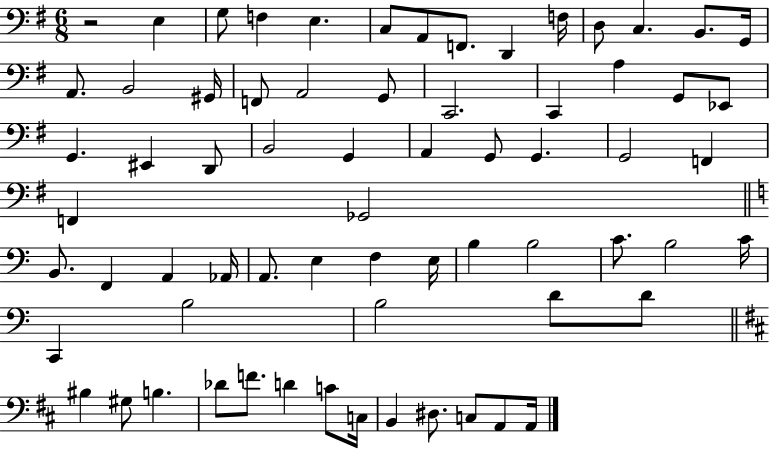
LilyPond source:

{
  \clef bass
  \numericTimeSignature
  \time 6/8
  \key g \major
  r2 e4 | g8 f4 e4. | c8 a,8 f,8. d,4 f16 | d8 c4. b,8. g,16 | \break a,8. b,2 gis,16 | f,8 a,2 g,8 | c,2. | c,4 a4 g,8 ees,8 | \break g,4. eis,4 d,8 | b,2 g,4 | a,4 g,8 g,4. | g,2 f,4 | \break f,4 ges,2 | \bar "||" \break \key c \major b,8. f,4 a,4 aes,16 | a,8. e4 f4 e16 | b4 b2 | c'8. b2 c'16 | \break c,4 b2 | b2 d'8 d'8 | \bar "||" \break \key d \major bis4 gis8 b4. | des'8 f'8. d'4 c'8 c16 | b,4 dis8. c8 a,8 a,16 | \bar "|."
}